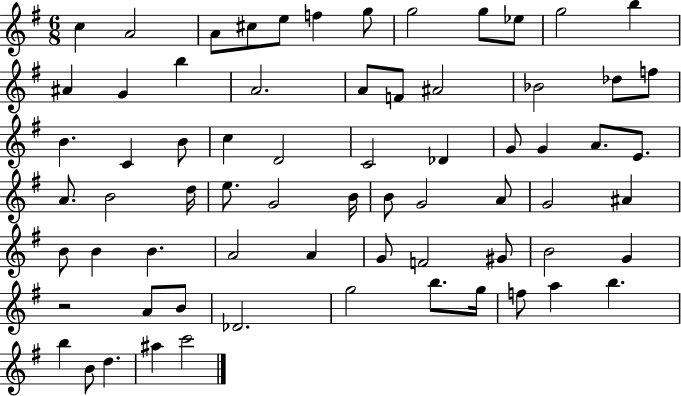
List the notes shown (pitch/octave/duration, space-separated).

C5/q A4/h A4/e C#5/e E5/e F5/q G5/e G5/h G5/e Eb5/e G5/h B5/q A#4/q G4/q B5/q A4/h. A4/e F4/e A#4/h Bb4/h Db5/e F5/e B4/q. C4/q B4/e C5/q D4/h C4/h Db4/q G4/e G4/q A4/e. E4/e. A4/e. B4/h D5/s E5/e. G4/h B4/s B4/e G4/h A4/e G4/h A#4/q B4/e B4/q B4/q. A4/h A4/q G4/e F4/h G#4/e B4/h G4/q R/h A4/e B4/e Db4/h. G5/h B5/e. G5/s F5/e A5/q B5/q. B5/q B4/e D5/q. A#5/q C6/h